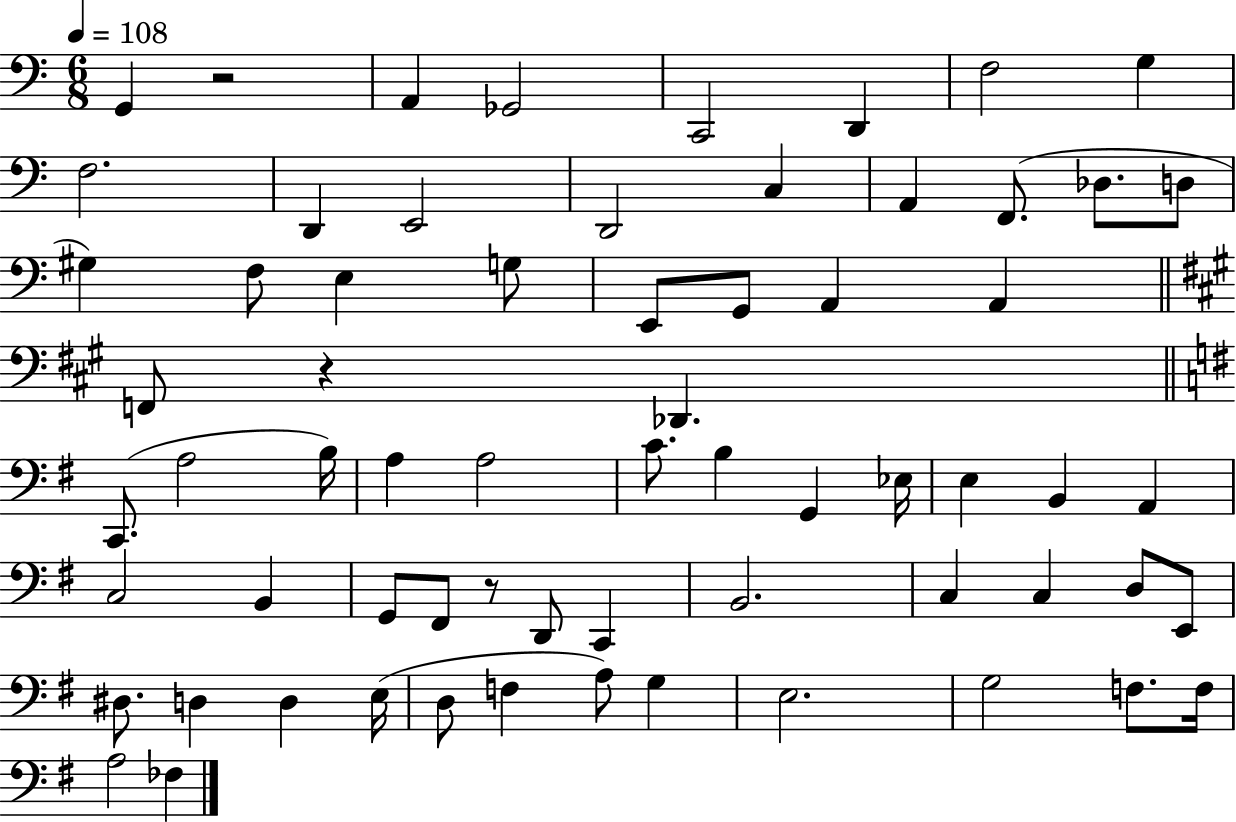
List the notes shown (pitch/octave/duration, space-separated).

G2/q R/h A2/q Gb2/h C2/h D2/q F3/h G3/q F3/h. D2/q E2/h D2/h C3/q A2/q F2/e. Db3/e. D3/e G#3/q F3/e E3/q G3/e E2/e G2/e A2/q A2/q F2/e R/q Db2/q. C2/e. A3/h B3/s A3/q A3/h C4/e. B3/q G2/q Eb3/s E3/q B2/q A2/q C3/h B2/q G2/e F#2/e R/e D2/e C2/q B2/h. C3/q C3/q D3/e E2/e D#3/e. D3/q D3/q E3/s D3/e F3/q A3/e G3/q E3/h. G3/h F3/e. F3/s A3/h Fb3/q